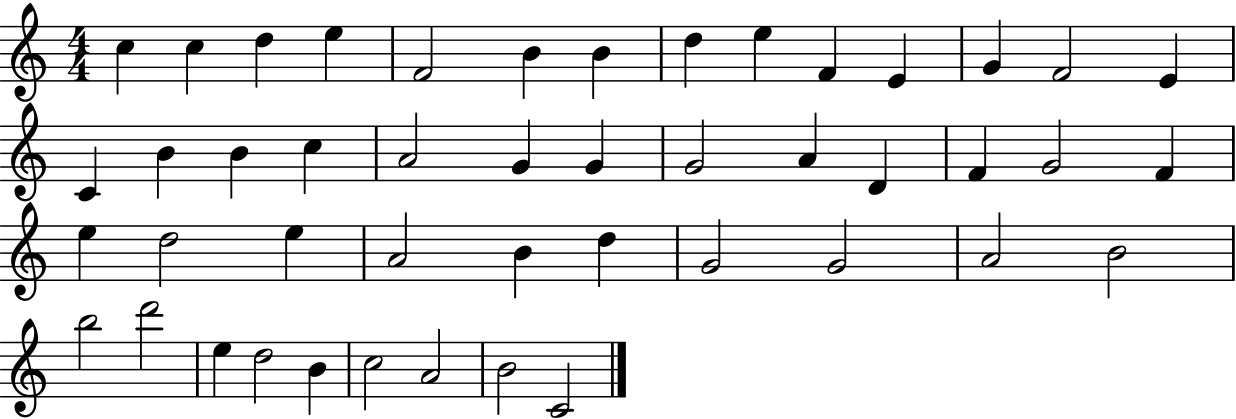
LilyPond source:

{
  \clef treble
  \numericTimeSignature
  \time 4/4
  \key c \major
  c''4 c''4 d''4 e''4 | f'2 b'4 b'4 | d''4 e''4 f'4 e'4 | g'4 f'2 e'4 | \break c'4 b'4 b'4 c''4 | a'2 g'4 g'4 | g'2 a'4 d'4 | f'4 g'2 f'4 | \break e''4 d''2 e''4 | a'2 b'4 d''4 | g'2 g'2 | a'2 b'2 | \break b''2 d'''2 | e''4 d''2 b'4 | c''2 a'2 | b'2 c'2 | \break \bar "|."
}